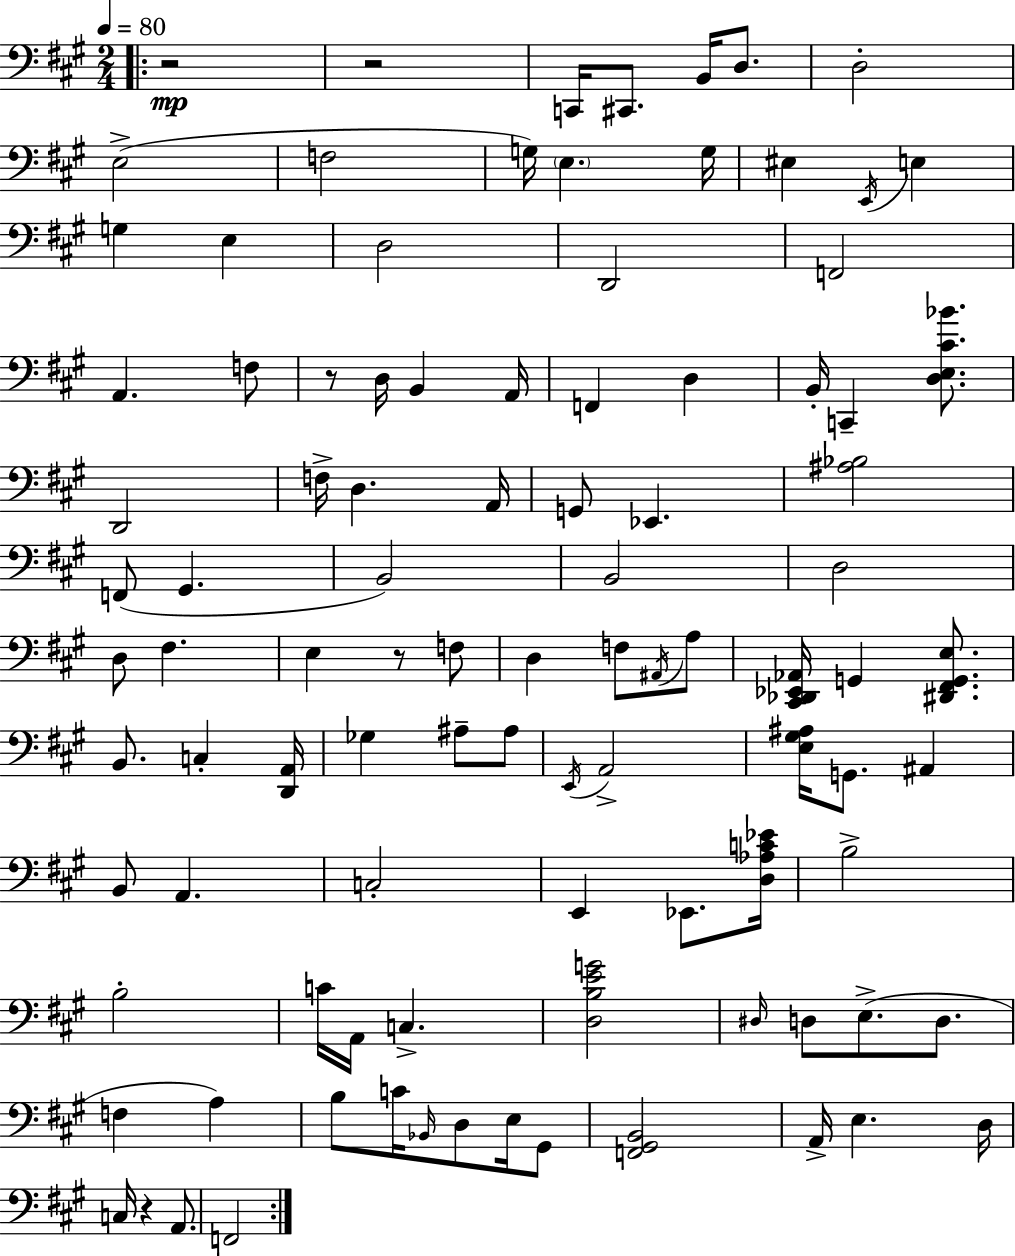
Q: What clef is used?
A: bass